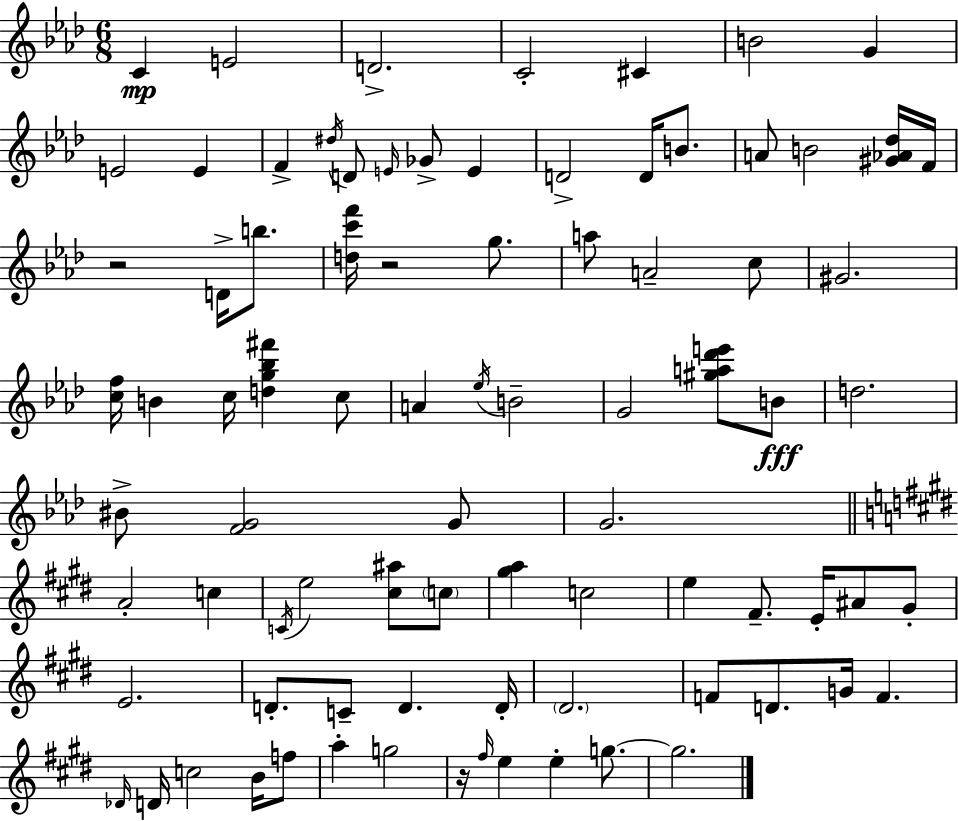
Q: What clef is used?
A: treble